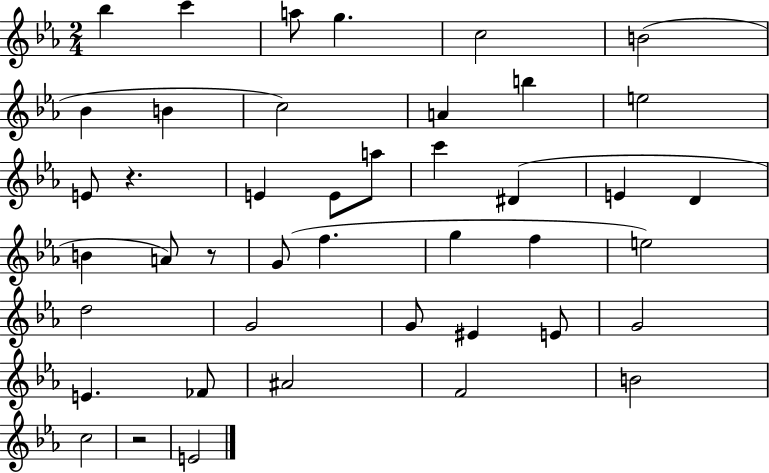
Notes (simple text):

Bb5/q C6/q A5/e G5/q. C5/h B4/h Bb4/q B4/q C5/h A4/q B5/q E5/h E4/e R/q. E4/q E4/e A5/e C6/q D#4/q E4/q D4/q B4/q A4/e R/e G4/e F5/q. G5/q F5/q E5/h D5/h G4/h G4/e E#4/q E4/e G4/h E4/q. Fb4/e A#4/h F4/h B4/h C5/h R/h E4/h